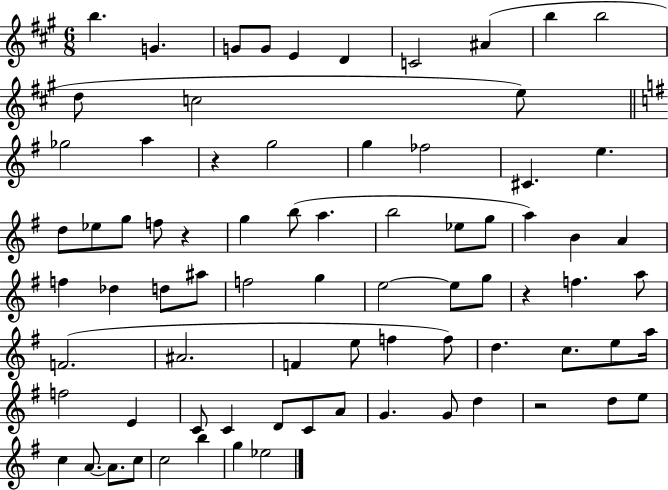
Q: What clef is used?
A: treble